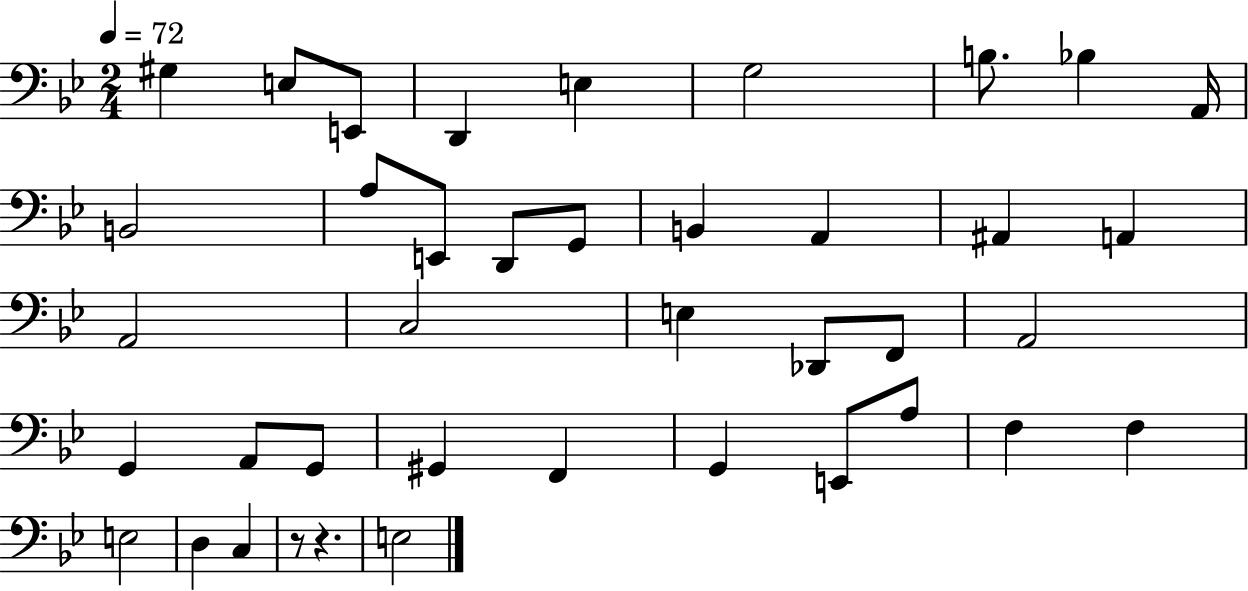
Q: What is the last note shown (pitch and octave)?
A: E3